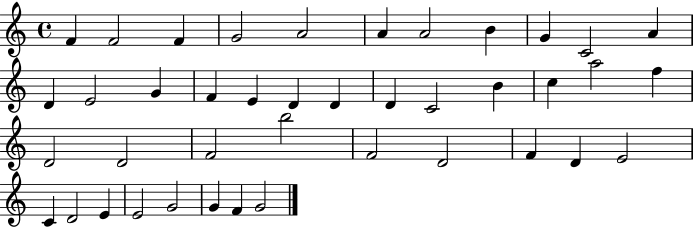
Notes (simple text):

F4/q F4/h F4/q G4/h A4/h A4/q A4/h B4/q G4/q C4/h A4/q D4/q E4/h G4/q F4/q E4/q D4/q D4/q D4/q C4/h B4/q C5/q A5/h F5/q D4/h D4/h F4/h B5/h F4/h D4/h F4/q D4/q E4/h C4/q D4/h E4/q E4/h G4/h G4/q F4/q G4/h